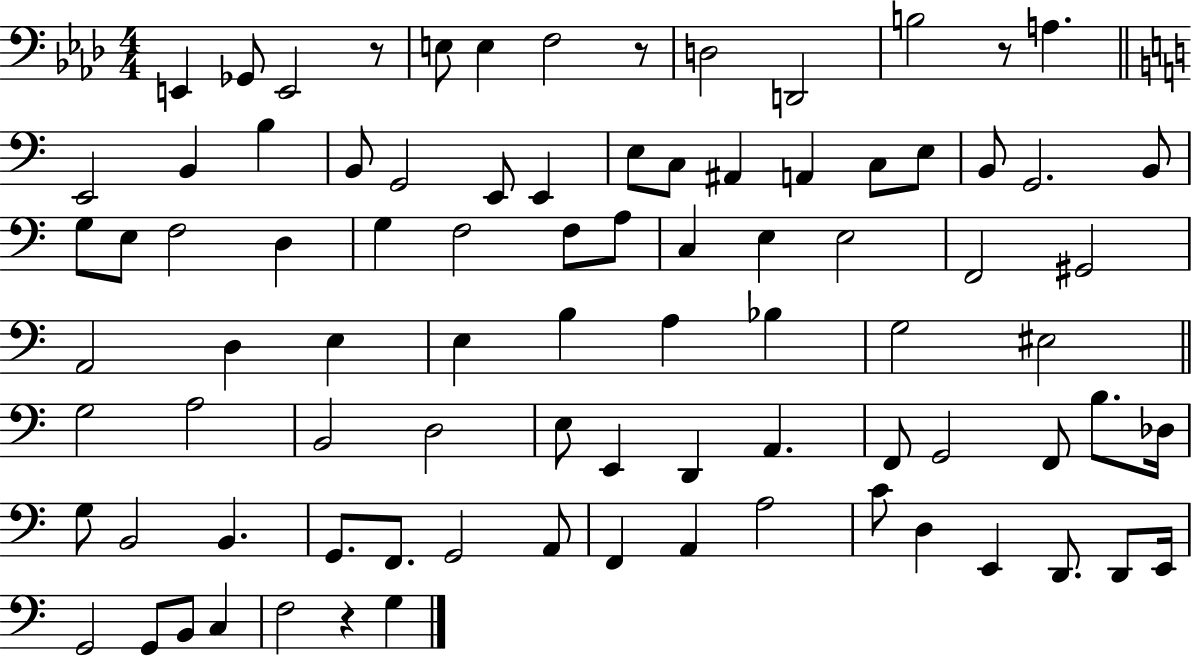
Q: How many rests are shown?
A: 4